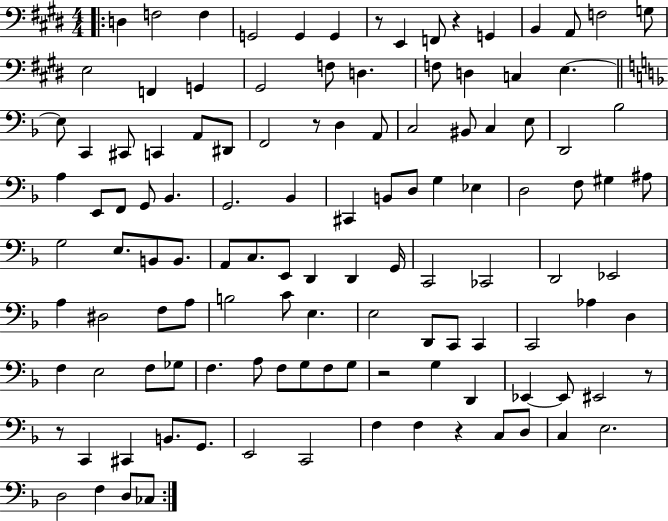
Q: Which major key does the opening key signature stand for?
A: E major